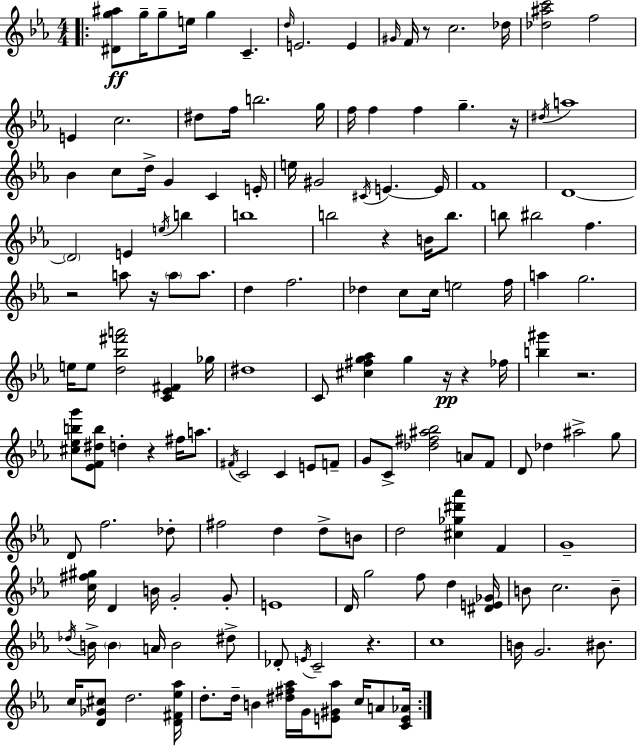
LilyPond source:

{
  \clef treble
  \numericTimeSignature
  \time 4/4
  \key c \minor
  \repeat volta 2 { \bar ".|:" <dis' g'' ais''>8\ff g''16-- g''8-- e''16 g''4 c'4.-- | \grace { d''16 } e'2. e'4 | \grace { gis'16 } f'16 r8 c''2. des''16 | <des'' ais'' c'''>2 f''2 | \break e'4 c''2. | dis''8 f''16 b''2. g''16 | f''16 f''4 f''4 g''4.-- r16 | \acciaccatura { dis''16 } a''1 | \break bes'4 c''8 d''16-> g'4 c'4 e'16-. | e''16 gis'2 \acciaccatura { cis'16 } e'4.~ e'16 | f'1 | d'1~ | \break \parenthesize d'2 e'4 \acciaccatura { e''16 } b''4 | b''1 | b''2 r4 b'16 b''8. | b''8 bis''2 f''4. | \break r2 a''8 r16 \parenthesize a''8 a''8. | d''4 f''2. | des''4 c''8 c''16 e''2 f''16 | a''4 g''2. | \break e''16 e''8 <d'' bes'' fis''' a'''>2 <c' ees' fis'>4 ges''16 | dis''1 | c'8 <cis'' fis'' g'' aes''>4 g''4 r16\pp r4 fes''16 | <b'' gis'''>4 r2. | \break <cis'' ees'' b'' g'''>8 <ees' f' dis'' b''>8 d''4-. r4 fis''16 a''8. | \acciaccatura { fis'16 } c'2 c'4 e'8 f'8-- | g'8 c'8-> <des'' fis'' ais'' bes''>2 a'8 f'8 | d'8 des''4 ais''2-> g''8 | \break d'8 f''2. des''8-. | fis''2 d''4 d''8-> b'8 | d''2 <cis'' ges'' dis''' aes'''>4 f'4 | g'1-- | \break <c'' fis'' gis''>16 d'4 b'16 g'2-. g'8-. | e'1 | d'16 g''2 f''8 d''4 <dis' e' ges'>16 | b'8 c''2. b'8-- | \break \acciaccatura { des''16 } b'16-> \parenthesize b'4 a'16 b'2 dis''8-> | des'8-. \acciaccatura { e'16 } c'2-- r4. | c''1 | b'16 g'2. bis'8. | \break c''16 <d' ges' cis''>8 d''2. <d' fis' ees'' aes''>16 | d''8.-. d''16-- b'4 <dis'' fis'' aes''>16 g'16 <e' gis' aes''>8 c''16 a'8 <c' e' aes'>16 | }
}